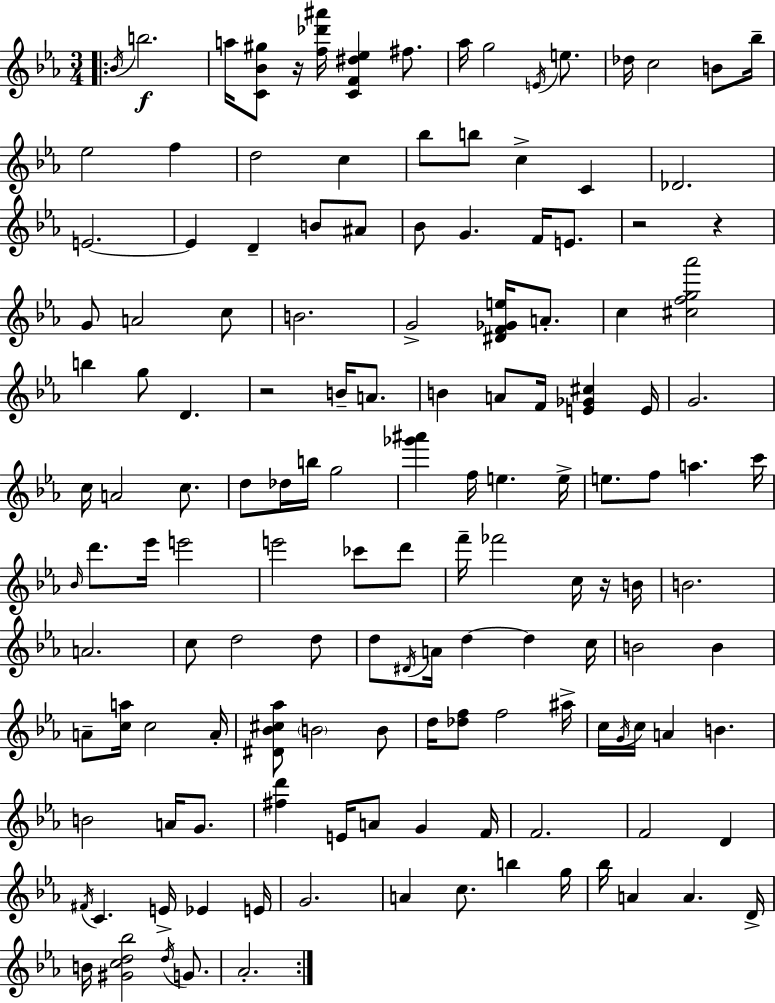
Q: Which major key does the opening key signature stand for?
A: Eb major